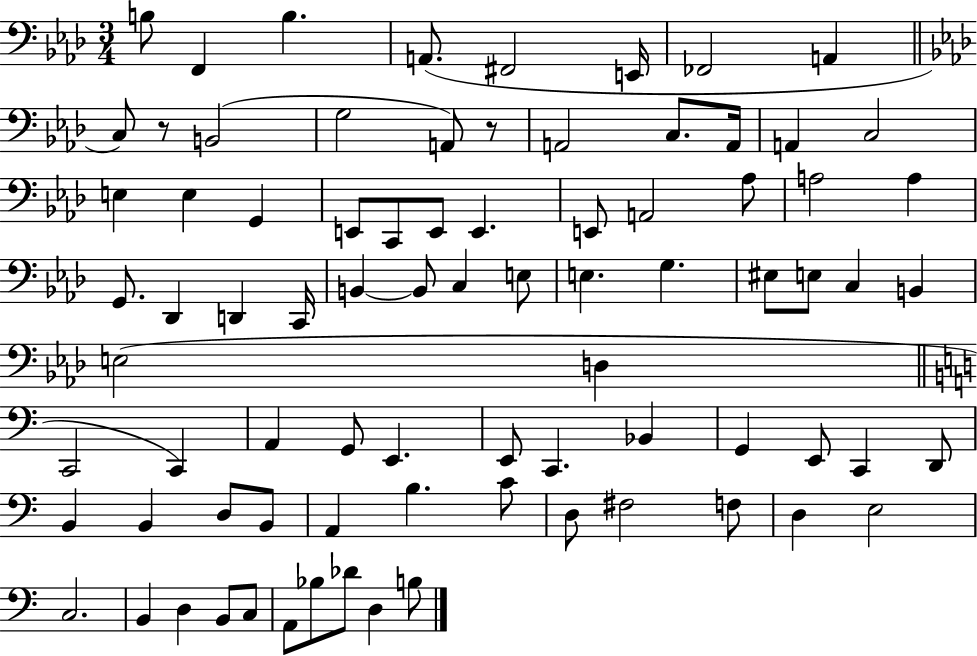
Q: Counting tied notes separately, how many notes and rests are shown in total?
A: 81